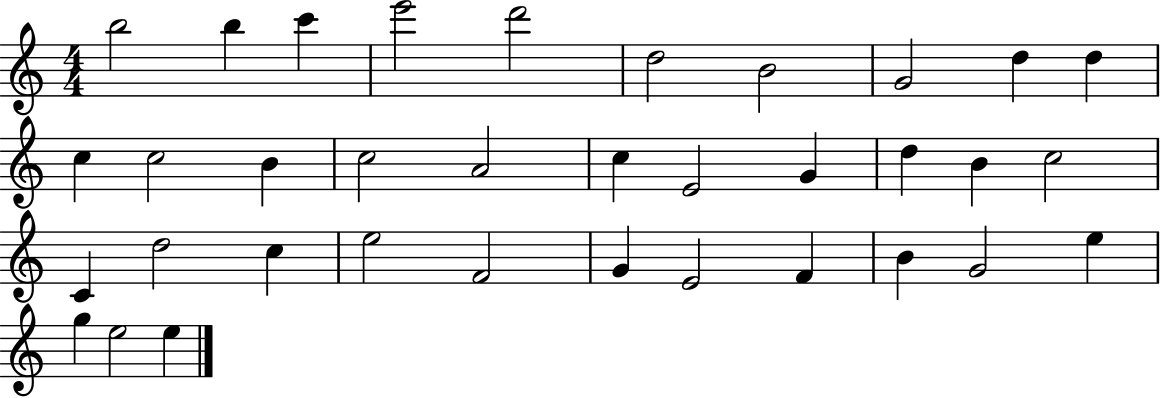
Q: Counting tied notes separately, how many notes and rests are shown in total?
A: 35